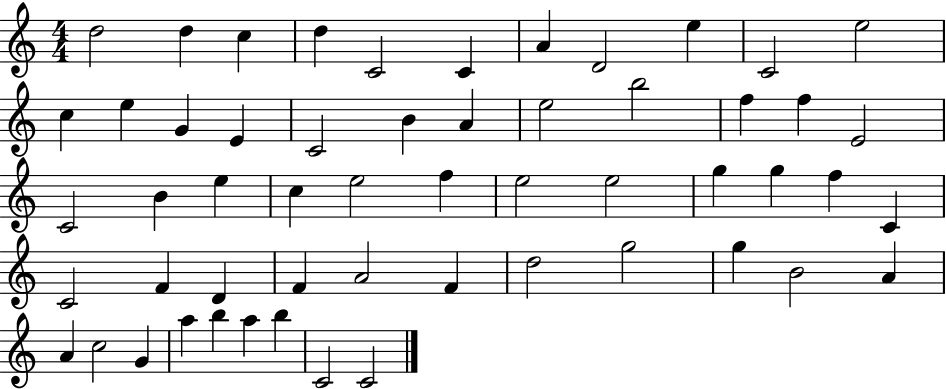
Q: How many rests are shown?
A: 0